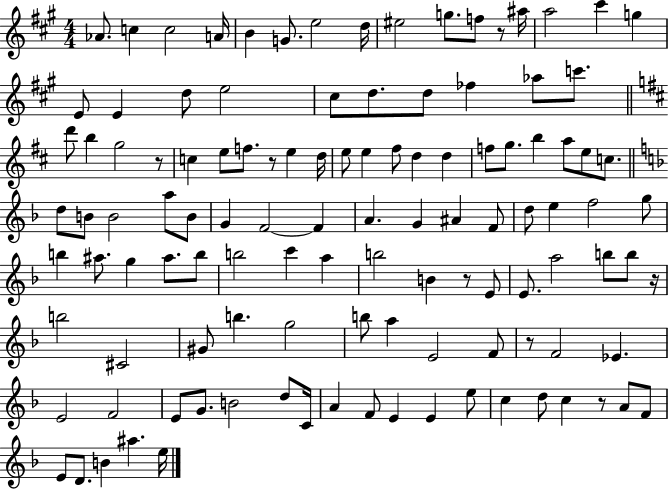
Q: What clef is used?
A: treble